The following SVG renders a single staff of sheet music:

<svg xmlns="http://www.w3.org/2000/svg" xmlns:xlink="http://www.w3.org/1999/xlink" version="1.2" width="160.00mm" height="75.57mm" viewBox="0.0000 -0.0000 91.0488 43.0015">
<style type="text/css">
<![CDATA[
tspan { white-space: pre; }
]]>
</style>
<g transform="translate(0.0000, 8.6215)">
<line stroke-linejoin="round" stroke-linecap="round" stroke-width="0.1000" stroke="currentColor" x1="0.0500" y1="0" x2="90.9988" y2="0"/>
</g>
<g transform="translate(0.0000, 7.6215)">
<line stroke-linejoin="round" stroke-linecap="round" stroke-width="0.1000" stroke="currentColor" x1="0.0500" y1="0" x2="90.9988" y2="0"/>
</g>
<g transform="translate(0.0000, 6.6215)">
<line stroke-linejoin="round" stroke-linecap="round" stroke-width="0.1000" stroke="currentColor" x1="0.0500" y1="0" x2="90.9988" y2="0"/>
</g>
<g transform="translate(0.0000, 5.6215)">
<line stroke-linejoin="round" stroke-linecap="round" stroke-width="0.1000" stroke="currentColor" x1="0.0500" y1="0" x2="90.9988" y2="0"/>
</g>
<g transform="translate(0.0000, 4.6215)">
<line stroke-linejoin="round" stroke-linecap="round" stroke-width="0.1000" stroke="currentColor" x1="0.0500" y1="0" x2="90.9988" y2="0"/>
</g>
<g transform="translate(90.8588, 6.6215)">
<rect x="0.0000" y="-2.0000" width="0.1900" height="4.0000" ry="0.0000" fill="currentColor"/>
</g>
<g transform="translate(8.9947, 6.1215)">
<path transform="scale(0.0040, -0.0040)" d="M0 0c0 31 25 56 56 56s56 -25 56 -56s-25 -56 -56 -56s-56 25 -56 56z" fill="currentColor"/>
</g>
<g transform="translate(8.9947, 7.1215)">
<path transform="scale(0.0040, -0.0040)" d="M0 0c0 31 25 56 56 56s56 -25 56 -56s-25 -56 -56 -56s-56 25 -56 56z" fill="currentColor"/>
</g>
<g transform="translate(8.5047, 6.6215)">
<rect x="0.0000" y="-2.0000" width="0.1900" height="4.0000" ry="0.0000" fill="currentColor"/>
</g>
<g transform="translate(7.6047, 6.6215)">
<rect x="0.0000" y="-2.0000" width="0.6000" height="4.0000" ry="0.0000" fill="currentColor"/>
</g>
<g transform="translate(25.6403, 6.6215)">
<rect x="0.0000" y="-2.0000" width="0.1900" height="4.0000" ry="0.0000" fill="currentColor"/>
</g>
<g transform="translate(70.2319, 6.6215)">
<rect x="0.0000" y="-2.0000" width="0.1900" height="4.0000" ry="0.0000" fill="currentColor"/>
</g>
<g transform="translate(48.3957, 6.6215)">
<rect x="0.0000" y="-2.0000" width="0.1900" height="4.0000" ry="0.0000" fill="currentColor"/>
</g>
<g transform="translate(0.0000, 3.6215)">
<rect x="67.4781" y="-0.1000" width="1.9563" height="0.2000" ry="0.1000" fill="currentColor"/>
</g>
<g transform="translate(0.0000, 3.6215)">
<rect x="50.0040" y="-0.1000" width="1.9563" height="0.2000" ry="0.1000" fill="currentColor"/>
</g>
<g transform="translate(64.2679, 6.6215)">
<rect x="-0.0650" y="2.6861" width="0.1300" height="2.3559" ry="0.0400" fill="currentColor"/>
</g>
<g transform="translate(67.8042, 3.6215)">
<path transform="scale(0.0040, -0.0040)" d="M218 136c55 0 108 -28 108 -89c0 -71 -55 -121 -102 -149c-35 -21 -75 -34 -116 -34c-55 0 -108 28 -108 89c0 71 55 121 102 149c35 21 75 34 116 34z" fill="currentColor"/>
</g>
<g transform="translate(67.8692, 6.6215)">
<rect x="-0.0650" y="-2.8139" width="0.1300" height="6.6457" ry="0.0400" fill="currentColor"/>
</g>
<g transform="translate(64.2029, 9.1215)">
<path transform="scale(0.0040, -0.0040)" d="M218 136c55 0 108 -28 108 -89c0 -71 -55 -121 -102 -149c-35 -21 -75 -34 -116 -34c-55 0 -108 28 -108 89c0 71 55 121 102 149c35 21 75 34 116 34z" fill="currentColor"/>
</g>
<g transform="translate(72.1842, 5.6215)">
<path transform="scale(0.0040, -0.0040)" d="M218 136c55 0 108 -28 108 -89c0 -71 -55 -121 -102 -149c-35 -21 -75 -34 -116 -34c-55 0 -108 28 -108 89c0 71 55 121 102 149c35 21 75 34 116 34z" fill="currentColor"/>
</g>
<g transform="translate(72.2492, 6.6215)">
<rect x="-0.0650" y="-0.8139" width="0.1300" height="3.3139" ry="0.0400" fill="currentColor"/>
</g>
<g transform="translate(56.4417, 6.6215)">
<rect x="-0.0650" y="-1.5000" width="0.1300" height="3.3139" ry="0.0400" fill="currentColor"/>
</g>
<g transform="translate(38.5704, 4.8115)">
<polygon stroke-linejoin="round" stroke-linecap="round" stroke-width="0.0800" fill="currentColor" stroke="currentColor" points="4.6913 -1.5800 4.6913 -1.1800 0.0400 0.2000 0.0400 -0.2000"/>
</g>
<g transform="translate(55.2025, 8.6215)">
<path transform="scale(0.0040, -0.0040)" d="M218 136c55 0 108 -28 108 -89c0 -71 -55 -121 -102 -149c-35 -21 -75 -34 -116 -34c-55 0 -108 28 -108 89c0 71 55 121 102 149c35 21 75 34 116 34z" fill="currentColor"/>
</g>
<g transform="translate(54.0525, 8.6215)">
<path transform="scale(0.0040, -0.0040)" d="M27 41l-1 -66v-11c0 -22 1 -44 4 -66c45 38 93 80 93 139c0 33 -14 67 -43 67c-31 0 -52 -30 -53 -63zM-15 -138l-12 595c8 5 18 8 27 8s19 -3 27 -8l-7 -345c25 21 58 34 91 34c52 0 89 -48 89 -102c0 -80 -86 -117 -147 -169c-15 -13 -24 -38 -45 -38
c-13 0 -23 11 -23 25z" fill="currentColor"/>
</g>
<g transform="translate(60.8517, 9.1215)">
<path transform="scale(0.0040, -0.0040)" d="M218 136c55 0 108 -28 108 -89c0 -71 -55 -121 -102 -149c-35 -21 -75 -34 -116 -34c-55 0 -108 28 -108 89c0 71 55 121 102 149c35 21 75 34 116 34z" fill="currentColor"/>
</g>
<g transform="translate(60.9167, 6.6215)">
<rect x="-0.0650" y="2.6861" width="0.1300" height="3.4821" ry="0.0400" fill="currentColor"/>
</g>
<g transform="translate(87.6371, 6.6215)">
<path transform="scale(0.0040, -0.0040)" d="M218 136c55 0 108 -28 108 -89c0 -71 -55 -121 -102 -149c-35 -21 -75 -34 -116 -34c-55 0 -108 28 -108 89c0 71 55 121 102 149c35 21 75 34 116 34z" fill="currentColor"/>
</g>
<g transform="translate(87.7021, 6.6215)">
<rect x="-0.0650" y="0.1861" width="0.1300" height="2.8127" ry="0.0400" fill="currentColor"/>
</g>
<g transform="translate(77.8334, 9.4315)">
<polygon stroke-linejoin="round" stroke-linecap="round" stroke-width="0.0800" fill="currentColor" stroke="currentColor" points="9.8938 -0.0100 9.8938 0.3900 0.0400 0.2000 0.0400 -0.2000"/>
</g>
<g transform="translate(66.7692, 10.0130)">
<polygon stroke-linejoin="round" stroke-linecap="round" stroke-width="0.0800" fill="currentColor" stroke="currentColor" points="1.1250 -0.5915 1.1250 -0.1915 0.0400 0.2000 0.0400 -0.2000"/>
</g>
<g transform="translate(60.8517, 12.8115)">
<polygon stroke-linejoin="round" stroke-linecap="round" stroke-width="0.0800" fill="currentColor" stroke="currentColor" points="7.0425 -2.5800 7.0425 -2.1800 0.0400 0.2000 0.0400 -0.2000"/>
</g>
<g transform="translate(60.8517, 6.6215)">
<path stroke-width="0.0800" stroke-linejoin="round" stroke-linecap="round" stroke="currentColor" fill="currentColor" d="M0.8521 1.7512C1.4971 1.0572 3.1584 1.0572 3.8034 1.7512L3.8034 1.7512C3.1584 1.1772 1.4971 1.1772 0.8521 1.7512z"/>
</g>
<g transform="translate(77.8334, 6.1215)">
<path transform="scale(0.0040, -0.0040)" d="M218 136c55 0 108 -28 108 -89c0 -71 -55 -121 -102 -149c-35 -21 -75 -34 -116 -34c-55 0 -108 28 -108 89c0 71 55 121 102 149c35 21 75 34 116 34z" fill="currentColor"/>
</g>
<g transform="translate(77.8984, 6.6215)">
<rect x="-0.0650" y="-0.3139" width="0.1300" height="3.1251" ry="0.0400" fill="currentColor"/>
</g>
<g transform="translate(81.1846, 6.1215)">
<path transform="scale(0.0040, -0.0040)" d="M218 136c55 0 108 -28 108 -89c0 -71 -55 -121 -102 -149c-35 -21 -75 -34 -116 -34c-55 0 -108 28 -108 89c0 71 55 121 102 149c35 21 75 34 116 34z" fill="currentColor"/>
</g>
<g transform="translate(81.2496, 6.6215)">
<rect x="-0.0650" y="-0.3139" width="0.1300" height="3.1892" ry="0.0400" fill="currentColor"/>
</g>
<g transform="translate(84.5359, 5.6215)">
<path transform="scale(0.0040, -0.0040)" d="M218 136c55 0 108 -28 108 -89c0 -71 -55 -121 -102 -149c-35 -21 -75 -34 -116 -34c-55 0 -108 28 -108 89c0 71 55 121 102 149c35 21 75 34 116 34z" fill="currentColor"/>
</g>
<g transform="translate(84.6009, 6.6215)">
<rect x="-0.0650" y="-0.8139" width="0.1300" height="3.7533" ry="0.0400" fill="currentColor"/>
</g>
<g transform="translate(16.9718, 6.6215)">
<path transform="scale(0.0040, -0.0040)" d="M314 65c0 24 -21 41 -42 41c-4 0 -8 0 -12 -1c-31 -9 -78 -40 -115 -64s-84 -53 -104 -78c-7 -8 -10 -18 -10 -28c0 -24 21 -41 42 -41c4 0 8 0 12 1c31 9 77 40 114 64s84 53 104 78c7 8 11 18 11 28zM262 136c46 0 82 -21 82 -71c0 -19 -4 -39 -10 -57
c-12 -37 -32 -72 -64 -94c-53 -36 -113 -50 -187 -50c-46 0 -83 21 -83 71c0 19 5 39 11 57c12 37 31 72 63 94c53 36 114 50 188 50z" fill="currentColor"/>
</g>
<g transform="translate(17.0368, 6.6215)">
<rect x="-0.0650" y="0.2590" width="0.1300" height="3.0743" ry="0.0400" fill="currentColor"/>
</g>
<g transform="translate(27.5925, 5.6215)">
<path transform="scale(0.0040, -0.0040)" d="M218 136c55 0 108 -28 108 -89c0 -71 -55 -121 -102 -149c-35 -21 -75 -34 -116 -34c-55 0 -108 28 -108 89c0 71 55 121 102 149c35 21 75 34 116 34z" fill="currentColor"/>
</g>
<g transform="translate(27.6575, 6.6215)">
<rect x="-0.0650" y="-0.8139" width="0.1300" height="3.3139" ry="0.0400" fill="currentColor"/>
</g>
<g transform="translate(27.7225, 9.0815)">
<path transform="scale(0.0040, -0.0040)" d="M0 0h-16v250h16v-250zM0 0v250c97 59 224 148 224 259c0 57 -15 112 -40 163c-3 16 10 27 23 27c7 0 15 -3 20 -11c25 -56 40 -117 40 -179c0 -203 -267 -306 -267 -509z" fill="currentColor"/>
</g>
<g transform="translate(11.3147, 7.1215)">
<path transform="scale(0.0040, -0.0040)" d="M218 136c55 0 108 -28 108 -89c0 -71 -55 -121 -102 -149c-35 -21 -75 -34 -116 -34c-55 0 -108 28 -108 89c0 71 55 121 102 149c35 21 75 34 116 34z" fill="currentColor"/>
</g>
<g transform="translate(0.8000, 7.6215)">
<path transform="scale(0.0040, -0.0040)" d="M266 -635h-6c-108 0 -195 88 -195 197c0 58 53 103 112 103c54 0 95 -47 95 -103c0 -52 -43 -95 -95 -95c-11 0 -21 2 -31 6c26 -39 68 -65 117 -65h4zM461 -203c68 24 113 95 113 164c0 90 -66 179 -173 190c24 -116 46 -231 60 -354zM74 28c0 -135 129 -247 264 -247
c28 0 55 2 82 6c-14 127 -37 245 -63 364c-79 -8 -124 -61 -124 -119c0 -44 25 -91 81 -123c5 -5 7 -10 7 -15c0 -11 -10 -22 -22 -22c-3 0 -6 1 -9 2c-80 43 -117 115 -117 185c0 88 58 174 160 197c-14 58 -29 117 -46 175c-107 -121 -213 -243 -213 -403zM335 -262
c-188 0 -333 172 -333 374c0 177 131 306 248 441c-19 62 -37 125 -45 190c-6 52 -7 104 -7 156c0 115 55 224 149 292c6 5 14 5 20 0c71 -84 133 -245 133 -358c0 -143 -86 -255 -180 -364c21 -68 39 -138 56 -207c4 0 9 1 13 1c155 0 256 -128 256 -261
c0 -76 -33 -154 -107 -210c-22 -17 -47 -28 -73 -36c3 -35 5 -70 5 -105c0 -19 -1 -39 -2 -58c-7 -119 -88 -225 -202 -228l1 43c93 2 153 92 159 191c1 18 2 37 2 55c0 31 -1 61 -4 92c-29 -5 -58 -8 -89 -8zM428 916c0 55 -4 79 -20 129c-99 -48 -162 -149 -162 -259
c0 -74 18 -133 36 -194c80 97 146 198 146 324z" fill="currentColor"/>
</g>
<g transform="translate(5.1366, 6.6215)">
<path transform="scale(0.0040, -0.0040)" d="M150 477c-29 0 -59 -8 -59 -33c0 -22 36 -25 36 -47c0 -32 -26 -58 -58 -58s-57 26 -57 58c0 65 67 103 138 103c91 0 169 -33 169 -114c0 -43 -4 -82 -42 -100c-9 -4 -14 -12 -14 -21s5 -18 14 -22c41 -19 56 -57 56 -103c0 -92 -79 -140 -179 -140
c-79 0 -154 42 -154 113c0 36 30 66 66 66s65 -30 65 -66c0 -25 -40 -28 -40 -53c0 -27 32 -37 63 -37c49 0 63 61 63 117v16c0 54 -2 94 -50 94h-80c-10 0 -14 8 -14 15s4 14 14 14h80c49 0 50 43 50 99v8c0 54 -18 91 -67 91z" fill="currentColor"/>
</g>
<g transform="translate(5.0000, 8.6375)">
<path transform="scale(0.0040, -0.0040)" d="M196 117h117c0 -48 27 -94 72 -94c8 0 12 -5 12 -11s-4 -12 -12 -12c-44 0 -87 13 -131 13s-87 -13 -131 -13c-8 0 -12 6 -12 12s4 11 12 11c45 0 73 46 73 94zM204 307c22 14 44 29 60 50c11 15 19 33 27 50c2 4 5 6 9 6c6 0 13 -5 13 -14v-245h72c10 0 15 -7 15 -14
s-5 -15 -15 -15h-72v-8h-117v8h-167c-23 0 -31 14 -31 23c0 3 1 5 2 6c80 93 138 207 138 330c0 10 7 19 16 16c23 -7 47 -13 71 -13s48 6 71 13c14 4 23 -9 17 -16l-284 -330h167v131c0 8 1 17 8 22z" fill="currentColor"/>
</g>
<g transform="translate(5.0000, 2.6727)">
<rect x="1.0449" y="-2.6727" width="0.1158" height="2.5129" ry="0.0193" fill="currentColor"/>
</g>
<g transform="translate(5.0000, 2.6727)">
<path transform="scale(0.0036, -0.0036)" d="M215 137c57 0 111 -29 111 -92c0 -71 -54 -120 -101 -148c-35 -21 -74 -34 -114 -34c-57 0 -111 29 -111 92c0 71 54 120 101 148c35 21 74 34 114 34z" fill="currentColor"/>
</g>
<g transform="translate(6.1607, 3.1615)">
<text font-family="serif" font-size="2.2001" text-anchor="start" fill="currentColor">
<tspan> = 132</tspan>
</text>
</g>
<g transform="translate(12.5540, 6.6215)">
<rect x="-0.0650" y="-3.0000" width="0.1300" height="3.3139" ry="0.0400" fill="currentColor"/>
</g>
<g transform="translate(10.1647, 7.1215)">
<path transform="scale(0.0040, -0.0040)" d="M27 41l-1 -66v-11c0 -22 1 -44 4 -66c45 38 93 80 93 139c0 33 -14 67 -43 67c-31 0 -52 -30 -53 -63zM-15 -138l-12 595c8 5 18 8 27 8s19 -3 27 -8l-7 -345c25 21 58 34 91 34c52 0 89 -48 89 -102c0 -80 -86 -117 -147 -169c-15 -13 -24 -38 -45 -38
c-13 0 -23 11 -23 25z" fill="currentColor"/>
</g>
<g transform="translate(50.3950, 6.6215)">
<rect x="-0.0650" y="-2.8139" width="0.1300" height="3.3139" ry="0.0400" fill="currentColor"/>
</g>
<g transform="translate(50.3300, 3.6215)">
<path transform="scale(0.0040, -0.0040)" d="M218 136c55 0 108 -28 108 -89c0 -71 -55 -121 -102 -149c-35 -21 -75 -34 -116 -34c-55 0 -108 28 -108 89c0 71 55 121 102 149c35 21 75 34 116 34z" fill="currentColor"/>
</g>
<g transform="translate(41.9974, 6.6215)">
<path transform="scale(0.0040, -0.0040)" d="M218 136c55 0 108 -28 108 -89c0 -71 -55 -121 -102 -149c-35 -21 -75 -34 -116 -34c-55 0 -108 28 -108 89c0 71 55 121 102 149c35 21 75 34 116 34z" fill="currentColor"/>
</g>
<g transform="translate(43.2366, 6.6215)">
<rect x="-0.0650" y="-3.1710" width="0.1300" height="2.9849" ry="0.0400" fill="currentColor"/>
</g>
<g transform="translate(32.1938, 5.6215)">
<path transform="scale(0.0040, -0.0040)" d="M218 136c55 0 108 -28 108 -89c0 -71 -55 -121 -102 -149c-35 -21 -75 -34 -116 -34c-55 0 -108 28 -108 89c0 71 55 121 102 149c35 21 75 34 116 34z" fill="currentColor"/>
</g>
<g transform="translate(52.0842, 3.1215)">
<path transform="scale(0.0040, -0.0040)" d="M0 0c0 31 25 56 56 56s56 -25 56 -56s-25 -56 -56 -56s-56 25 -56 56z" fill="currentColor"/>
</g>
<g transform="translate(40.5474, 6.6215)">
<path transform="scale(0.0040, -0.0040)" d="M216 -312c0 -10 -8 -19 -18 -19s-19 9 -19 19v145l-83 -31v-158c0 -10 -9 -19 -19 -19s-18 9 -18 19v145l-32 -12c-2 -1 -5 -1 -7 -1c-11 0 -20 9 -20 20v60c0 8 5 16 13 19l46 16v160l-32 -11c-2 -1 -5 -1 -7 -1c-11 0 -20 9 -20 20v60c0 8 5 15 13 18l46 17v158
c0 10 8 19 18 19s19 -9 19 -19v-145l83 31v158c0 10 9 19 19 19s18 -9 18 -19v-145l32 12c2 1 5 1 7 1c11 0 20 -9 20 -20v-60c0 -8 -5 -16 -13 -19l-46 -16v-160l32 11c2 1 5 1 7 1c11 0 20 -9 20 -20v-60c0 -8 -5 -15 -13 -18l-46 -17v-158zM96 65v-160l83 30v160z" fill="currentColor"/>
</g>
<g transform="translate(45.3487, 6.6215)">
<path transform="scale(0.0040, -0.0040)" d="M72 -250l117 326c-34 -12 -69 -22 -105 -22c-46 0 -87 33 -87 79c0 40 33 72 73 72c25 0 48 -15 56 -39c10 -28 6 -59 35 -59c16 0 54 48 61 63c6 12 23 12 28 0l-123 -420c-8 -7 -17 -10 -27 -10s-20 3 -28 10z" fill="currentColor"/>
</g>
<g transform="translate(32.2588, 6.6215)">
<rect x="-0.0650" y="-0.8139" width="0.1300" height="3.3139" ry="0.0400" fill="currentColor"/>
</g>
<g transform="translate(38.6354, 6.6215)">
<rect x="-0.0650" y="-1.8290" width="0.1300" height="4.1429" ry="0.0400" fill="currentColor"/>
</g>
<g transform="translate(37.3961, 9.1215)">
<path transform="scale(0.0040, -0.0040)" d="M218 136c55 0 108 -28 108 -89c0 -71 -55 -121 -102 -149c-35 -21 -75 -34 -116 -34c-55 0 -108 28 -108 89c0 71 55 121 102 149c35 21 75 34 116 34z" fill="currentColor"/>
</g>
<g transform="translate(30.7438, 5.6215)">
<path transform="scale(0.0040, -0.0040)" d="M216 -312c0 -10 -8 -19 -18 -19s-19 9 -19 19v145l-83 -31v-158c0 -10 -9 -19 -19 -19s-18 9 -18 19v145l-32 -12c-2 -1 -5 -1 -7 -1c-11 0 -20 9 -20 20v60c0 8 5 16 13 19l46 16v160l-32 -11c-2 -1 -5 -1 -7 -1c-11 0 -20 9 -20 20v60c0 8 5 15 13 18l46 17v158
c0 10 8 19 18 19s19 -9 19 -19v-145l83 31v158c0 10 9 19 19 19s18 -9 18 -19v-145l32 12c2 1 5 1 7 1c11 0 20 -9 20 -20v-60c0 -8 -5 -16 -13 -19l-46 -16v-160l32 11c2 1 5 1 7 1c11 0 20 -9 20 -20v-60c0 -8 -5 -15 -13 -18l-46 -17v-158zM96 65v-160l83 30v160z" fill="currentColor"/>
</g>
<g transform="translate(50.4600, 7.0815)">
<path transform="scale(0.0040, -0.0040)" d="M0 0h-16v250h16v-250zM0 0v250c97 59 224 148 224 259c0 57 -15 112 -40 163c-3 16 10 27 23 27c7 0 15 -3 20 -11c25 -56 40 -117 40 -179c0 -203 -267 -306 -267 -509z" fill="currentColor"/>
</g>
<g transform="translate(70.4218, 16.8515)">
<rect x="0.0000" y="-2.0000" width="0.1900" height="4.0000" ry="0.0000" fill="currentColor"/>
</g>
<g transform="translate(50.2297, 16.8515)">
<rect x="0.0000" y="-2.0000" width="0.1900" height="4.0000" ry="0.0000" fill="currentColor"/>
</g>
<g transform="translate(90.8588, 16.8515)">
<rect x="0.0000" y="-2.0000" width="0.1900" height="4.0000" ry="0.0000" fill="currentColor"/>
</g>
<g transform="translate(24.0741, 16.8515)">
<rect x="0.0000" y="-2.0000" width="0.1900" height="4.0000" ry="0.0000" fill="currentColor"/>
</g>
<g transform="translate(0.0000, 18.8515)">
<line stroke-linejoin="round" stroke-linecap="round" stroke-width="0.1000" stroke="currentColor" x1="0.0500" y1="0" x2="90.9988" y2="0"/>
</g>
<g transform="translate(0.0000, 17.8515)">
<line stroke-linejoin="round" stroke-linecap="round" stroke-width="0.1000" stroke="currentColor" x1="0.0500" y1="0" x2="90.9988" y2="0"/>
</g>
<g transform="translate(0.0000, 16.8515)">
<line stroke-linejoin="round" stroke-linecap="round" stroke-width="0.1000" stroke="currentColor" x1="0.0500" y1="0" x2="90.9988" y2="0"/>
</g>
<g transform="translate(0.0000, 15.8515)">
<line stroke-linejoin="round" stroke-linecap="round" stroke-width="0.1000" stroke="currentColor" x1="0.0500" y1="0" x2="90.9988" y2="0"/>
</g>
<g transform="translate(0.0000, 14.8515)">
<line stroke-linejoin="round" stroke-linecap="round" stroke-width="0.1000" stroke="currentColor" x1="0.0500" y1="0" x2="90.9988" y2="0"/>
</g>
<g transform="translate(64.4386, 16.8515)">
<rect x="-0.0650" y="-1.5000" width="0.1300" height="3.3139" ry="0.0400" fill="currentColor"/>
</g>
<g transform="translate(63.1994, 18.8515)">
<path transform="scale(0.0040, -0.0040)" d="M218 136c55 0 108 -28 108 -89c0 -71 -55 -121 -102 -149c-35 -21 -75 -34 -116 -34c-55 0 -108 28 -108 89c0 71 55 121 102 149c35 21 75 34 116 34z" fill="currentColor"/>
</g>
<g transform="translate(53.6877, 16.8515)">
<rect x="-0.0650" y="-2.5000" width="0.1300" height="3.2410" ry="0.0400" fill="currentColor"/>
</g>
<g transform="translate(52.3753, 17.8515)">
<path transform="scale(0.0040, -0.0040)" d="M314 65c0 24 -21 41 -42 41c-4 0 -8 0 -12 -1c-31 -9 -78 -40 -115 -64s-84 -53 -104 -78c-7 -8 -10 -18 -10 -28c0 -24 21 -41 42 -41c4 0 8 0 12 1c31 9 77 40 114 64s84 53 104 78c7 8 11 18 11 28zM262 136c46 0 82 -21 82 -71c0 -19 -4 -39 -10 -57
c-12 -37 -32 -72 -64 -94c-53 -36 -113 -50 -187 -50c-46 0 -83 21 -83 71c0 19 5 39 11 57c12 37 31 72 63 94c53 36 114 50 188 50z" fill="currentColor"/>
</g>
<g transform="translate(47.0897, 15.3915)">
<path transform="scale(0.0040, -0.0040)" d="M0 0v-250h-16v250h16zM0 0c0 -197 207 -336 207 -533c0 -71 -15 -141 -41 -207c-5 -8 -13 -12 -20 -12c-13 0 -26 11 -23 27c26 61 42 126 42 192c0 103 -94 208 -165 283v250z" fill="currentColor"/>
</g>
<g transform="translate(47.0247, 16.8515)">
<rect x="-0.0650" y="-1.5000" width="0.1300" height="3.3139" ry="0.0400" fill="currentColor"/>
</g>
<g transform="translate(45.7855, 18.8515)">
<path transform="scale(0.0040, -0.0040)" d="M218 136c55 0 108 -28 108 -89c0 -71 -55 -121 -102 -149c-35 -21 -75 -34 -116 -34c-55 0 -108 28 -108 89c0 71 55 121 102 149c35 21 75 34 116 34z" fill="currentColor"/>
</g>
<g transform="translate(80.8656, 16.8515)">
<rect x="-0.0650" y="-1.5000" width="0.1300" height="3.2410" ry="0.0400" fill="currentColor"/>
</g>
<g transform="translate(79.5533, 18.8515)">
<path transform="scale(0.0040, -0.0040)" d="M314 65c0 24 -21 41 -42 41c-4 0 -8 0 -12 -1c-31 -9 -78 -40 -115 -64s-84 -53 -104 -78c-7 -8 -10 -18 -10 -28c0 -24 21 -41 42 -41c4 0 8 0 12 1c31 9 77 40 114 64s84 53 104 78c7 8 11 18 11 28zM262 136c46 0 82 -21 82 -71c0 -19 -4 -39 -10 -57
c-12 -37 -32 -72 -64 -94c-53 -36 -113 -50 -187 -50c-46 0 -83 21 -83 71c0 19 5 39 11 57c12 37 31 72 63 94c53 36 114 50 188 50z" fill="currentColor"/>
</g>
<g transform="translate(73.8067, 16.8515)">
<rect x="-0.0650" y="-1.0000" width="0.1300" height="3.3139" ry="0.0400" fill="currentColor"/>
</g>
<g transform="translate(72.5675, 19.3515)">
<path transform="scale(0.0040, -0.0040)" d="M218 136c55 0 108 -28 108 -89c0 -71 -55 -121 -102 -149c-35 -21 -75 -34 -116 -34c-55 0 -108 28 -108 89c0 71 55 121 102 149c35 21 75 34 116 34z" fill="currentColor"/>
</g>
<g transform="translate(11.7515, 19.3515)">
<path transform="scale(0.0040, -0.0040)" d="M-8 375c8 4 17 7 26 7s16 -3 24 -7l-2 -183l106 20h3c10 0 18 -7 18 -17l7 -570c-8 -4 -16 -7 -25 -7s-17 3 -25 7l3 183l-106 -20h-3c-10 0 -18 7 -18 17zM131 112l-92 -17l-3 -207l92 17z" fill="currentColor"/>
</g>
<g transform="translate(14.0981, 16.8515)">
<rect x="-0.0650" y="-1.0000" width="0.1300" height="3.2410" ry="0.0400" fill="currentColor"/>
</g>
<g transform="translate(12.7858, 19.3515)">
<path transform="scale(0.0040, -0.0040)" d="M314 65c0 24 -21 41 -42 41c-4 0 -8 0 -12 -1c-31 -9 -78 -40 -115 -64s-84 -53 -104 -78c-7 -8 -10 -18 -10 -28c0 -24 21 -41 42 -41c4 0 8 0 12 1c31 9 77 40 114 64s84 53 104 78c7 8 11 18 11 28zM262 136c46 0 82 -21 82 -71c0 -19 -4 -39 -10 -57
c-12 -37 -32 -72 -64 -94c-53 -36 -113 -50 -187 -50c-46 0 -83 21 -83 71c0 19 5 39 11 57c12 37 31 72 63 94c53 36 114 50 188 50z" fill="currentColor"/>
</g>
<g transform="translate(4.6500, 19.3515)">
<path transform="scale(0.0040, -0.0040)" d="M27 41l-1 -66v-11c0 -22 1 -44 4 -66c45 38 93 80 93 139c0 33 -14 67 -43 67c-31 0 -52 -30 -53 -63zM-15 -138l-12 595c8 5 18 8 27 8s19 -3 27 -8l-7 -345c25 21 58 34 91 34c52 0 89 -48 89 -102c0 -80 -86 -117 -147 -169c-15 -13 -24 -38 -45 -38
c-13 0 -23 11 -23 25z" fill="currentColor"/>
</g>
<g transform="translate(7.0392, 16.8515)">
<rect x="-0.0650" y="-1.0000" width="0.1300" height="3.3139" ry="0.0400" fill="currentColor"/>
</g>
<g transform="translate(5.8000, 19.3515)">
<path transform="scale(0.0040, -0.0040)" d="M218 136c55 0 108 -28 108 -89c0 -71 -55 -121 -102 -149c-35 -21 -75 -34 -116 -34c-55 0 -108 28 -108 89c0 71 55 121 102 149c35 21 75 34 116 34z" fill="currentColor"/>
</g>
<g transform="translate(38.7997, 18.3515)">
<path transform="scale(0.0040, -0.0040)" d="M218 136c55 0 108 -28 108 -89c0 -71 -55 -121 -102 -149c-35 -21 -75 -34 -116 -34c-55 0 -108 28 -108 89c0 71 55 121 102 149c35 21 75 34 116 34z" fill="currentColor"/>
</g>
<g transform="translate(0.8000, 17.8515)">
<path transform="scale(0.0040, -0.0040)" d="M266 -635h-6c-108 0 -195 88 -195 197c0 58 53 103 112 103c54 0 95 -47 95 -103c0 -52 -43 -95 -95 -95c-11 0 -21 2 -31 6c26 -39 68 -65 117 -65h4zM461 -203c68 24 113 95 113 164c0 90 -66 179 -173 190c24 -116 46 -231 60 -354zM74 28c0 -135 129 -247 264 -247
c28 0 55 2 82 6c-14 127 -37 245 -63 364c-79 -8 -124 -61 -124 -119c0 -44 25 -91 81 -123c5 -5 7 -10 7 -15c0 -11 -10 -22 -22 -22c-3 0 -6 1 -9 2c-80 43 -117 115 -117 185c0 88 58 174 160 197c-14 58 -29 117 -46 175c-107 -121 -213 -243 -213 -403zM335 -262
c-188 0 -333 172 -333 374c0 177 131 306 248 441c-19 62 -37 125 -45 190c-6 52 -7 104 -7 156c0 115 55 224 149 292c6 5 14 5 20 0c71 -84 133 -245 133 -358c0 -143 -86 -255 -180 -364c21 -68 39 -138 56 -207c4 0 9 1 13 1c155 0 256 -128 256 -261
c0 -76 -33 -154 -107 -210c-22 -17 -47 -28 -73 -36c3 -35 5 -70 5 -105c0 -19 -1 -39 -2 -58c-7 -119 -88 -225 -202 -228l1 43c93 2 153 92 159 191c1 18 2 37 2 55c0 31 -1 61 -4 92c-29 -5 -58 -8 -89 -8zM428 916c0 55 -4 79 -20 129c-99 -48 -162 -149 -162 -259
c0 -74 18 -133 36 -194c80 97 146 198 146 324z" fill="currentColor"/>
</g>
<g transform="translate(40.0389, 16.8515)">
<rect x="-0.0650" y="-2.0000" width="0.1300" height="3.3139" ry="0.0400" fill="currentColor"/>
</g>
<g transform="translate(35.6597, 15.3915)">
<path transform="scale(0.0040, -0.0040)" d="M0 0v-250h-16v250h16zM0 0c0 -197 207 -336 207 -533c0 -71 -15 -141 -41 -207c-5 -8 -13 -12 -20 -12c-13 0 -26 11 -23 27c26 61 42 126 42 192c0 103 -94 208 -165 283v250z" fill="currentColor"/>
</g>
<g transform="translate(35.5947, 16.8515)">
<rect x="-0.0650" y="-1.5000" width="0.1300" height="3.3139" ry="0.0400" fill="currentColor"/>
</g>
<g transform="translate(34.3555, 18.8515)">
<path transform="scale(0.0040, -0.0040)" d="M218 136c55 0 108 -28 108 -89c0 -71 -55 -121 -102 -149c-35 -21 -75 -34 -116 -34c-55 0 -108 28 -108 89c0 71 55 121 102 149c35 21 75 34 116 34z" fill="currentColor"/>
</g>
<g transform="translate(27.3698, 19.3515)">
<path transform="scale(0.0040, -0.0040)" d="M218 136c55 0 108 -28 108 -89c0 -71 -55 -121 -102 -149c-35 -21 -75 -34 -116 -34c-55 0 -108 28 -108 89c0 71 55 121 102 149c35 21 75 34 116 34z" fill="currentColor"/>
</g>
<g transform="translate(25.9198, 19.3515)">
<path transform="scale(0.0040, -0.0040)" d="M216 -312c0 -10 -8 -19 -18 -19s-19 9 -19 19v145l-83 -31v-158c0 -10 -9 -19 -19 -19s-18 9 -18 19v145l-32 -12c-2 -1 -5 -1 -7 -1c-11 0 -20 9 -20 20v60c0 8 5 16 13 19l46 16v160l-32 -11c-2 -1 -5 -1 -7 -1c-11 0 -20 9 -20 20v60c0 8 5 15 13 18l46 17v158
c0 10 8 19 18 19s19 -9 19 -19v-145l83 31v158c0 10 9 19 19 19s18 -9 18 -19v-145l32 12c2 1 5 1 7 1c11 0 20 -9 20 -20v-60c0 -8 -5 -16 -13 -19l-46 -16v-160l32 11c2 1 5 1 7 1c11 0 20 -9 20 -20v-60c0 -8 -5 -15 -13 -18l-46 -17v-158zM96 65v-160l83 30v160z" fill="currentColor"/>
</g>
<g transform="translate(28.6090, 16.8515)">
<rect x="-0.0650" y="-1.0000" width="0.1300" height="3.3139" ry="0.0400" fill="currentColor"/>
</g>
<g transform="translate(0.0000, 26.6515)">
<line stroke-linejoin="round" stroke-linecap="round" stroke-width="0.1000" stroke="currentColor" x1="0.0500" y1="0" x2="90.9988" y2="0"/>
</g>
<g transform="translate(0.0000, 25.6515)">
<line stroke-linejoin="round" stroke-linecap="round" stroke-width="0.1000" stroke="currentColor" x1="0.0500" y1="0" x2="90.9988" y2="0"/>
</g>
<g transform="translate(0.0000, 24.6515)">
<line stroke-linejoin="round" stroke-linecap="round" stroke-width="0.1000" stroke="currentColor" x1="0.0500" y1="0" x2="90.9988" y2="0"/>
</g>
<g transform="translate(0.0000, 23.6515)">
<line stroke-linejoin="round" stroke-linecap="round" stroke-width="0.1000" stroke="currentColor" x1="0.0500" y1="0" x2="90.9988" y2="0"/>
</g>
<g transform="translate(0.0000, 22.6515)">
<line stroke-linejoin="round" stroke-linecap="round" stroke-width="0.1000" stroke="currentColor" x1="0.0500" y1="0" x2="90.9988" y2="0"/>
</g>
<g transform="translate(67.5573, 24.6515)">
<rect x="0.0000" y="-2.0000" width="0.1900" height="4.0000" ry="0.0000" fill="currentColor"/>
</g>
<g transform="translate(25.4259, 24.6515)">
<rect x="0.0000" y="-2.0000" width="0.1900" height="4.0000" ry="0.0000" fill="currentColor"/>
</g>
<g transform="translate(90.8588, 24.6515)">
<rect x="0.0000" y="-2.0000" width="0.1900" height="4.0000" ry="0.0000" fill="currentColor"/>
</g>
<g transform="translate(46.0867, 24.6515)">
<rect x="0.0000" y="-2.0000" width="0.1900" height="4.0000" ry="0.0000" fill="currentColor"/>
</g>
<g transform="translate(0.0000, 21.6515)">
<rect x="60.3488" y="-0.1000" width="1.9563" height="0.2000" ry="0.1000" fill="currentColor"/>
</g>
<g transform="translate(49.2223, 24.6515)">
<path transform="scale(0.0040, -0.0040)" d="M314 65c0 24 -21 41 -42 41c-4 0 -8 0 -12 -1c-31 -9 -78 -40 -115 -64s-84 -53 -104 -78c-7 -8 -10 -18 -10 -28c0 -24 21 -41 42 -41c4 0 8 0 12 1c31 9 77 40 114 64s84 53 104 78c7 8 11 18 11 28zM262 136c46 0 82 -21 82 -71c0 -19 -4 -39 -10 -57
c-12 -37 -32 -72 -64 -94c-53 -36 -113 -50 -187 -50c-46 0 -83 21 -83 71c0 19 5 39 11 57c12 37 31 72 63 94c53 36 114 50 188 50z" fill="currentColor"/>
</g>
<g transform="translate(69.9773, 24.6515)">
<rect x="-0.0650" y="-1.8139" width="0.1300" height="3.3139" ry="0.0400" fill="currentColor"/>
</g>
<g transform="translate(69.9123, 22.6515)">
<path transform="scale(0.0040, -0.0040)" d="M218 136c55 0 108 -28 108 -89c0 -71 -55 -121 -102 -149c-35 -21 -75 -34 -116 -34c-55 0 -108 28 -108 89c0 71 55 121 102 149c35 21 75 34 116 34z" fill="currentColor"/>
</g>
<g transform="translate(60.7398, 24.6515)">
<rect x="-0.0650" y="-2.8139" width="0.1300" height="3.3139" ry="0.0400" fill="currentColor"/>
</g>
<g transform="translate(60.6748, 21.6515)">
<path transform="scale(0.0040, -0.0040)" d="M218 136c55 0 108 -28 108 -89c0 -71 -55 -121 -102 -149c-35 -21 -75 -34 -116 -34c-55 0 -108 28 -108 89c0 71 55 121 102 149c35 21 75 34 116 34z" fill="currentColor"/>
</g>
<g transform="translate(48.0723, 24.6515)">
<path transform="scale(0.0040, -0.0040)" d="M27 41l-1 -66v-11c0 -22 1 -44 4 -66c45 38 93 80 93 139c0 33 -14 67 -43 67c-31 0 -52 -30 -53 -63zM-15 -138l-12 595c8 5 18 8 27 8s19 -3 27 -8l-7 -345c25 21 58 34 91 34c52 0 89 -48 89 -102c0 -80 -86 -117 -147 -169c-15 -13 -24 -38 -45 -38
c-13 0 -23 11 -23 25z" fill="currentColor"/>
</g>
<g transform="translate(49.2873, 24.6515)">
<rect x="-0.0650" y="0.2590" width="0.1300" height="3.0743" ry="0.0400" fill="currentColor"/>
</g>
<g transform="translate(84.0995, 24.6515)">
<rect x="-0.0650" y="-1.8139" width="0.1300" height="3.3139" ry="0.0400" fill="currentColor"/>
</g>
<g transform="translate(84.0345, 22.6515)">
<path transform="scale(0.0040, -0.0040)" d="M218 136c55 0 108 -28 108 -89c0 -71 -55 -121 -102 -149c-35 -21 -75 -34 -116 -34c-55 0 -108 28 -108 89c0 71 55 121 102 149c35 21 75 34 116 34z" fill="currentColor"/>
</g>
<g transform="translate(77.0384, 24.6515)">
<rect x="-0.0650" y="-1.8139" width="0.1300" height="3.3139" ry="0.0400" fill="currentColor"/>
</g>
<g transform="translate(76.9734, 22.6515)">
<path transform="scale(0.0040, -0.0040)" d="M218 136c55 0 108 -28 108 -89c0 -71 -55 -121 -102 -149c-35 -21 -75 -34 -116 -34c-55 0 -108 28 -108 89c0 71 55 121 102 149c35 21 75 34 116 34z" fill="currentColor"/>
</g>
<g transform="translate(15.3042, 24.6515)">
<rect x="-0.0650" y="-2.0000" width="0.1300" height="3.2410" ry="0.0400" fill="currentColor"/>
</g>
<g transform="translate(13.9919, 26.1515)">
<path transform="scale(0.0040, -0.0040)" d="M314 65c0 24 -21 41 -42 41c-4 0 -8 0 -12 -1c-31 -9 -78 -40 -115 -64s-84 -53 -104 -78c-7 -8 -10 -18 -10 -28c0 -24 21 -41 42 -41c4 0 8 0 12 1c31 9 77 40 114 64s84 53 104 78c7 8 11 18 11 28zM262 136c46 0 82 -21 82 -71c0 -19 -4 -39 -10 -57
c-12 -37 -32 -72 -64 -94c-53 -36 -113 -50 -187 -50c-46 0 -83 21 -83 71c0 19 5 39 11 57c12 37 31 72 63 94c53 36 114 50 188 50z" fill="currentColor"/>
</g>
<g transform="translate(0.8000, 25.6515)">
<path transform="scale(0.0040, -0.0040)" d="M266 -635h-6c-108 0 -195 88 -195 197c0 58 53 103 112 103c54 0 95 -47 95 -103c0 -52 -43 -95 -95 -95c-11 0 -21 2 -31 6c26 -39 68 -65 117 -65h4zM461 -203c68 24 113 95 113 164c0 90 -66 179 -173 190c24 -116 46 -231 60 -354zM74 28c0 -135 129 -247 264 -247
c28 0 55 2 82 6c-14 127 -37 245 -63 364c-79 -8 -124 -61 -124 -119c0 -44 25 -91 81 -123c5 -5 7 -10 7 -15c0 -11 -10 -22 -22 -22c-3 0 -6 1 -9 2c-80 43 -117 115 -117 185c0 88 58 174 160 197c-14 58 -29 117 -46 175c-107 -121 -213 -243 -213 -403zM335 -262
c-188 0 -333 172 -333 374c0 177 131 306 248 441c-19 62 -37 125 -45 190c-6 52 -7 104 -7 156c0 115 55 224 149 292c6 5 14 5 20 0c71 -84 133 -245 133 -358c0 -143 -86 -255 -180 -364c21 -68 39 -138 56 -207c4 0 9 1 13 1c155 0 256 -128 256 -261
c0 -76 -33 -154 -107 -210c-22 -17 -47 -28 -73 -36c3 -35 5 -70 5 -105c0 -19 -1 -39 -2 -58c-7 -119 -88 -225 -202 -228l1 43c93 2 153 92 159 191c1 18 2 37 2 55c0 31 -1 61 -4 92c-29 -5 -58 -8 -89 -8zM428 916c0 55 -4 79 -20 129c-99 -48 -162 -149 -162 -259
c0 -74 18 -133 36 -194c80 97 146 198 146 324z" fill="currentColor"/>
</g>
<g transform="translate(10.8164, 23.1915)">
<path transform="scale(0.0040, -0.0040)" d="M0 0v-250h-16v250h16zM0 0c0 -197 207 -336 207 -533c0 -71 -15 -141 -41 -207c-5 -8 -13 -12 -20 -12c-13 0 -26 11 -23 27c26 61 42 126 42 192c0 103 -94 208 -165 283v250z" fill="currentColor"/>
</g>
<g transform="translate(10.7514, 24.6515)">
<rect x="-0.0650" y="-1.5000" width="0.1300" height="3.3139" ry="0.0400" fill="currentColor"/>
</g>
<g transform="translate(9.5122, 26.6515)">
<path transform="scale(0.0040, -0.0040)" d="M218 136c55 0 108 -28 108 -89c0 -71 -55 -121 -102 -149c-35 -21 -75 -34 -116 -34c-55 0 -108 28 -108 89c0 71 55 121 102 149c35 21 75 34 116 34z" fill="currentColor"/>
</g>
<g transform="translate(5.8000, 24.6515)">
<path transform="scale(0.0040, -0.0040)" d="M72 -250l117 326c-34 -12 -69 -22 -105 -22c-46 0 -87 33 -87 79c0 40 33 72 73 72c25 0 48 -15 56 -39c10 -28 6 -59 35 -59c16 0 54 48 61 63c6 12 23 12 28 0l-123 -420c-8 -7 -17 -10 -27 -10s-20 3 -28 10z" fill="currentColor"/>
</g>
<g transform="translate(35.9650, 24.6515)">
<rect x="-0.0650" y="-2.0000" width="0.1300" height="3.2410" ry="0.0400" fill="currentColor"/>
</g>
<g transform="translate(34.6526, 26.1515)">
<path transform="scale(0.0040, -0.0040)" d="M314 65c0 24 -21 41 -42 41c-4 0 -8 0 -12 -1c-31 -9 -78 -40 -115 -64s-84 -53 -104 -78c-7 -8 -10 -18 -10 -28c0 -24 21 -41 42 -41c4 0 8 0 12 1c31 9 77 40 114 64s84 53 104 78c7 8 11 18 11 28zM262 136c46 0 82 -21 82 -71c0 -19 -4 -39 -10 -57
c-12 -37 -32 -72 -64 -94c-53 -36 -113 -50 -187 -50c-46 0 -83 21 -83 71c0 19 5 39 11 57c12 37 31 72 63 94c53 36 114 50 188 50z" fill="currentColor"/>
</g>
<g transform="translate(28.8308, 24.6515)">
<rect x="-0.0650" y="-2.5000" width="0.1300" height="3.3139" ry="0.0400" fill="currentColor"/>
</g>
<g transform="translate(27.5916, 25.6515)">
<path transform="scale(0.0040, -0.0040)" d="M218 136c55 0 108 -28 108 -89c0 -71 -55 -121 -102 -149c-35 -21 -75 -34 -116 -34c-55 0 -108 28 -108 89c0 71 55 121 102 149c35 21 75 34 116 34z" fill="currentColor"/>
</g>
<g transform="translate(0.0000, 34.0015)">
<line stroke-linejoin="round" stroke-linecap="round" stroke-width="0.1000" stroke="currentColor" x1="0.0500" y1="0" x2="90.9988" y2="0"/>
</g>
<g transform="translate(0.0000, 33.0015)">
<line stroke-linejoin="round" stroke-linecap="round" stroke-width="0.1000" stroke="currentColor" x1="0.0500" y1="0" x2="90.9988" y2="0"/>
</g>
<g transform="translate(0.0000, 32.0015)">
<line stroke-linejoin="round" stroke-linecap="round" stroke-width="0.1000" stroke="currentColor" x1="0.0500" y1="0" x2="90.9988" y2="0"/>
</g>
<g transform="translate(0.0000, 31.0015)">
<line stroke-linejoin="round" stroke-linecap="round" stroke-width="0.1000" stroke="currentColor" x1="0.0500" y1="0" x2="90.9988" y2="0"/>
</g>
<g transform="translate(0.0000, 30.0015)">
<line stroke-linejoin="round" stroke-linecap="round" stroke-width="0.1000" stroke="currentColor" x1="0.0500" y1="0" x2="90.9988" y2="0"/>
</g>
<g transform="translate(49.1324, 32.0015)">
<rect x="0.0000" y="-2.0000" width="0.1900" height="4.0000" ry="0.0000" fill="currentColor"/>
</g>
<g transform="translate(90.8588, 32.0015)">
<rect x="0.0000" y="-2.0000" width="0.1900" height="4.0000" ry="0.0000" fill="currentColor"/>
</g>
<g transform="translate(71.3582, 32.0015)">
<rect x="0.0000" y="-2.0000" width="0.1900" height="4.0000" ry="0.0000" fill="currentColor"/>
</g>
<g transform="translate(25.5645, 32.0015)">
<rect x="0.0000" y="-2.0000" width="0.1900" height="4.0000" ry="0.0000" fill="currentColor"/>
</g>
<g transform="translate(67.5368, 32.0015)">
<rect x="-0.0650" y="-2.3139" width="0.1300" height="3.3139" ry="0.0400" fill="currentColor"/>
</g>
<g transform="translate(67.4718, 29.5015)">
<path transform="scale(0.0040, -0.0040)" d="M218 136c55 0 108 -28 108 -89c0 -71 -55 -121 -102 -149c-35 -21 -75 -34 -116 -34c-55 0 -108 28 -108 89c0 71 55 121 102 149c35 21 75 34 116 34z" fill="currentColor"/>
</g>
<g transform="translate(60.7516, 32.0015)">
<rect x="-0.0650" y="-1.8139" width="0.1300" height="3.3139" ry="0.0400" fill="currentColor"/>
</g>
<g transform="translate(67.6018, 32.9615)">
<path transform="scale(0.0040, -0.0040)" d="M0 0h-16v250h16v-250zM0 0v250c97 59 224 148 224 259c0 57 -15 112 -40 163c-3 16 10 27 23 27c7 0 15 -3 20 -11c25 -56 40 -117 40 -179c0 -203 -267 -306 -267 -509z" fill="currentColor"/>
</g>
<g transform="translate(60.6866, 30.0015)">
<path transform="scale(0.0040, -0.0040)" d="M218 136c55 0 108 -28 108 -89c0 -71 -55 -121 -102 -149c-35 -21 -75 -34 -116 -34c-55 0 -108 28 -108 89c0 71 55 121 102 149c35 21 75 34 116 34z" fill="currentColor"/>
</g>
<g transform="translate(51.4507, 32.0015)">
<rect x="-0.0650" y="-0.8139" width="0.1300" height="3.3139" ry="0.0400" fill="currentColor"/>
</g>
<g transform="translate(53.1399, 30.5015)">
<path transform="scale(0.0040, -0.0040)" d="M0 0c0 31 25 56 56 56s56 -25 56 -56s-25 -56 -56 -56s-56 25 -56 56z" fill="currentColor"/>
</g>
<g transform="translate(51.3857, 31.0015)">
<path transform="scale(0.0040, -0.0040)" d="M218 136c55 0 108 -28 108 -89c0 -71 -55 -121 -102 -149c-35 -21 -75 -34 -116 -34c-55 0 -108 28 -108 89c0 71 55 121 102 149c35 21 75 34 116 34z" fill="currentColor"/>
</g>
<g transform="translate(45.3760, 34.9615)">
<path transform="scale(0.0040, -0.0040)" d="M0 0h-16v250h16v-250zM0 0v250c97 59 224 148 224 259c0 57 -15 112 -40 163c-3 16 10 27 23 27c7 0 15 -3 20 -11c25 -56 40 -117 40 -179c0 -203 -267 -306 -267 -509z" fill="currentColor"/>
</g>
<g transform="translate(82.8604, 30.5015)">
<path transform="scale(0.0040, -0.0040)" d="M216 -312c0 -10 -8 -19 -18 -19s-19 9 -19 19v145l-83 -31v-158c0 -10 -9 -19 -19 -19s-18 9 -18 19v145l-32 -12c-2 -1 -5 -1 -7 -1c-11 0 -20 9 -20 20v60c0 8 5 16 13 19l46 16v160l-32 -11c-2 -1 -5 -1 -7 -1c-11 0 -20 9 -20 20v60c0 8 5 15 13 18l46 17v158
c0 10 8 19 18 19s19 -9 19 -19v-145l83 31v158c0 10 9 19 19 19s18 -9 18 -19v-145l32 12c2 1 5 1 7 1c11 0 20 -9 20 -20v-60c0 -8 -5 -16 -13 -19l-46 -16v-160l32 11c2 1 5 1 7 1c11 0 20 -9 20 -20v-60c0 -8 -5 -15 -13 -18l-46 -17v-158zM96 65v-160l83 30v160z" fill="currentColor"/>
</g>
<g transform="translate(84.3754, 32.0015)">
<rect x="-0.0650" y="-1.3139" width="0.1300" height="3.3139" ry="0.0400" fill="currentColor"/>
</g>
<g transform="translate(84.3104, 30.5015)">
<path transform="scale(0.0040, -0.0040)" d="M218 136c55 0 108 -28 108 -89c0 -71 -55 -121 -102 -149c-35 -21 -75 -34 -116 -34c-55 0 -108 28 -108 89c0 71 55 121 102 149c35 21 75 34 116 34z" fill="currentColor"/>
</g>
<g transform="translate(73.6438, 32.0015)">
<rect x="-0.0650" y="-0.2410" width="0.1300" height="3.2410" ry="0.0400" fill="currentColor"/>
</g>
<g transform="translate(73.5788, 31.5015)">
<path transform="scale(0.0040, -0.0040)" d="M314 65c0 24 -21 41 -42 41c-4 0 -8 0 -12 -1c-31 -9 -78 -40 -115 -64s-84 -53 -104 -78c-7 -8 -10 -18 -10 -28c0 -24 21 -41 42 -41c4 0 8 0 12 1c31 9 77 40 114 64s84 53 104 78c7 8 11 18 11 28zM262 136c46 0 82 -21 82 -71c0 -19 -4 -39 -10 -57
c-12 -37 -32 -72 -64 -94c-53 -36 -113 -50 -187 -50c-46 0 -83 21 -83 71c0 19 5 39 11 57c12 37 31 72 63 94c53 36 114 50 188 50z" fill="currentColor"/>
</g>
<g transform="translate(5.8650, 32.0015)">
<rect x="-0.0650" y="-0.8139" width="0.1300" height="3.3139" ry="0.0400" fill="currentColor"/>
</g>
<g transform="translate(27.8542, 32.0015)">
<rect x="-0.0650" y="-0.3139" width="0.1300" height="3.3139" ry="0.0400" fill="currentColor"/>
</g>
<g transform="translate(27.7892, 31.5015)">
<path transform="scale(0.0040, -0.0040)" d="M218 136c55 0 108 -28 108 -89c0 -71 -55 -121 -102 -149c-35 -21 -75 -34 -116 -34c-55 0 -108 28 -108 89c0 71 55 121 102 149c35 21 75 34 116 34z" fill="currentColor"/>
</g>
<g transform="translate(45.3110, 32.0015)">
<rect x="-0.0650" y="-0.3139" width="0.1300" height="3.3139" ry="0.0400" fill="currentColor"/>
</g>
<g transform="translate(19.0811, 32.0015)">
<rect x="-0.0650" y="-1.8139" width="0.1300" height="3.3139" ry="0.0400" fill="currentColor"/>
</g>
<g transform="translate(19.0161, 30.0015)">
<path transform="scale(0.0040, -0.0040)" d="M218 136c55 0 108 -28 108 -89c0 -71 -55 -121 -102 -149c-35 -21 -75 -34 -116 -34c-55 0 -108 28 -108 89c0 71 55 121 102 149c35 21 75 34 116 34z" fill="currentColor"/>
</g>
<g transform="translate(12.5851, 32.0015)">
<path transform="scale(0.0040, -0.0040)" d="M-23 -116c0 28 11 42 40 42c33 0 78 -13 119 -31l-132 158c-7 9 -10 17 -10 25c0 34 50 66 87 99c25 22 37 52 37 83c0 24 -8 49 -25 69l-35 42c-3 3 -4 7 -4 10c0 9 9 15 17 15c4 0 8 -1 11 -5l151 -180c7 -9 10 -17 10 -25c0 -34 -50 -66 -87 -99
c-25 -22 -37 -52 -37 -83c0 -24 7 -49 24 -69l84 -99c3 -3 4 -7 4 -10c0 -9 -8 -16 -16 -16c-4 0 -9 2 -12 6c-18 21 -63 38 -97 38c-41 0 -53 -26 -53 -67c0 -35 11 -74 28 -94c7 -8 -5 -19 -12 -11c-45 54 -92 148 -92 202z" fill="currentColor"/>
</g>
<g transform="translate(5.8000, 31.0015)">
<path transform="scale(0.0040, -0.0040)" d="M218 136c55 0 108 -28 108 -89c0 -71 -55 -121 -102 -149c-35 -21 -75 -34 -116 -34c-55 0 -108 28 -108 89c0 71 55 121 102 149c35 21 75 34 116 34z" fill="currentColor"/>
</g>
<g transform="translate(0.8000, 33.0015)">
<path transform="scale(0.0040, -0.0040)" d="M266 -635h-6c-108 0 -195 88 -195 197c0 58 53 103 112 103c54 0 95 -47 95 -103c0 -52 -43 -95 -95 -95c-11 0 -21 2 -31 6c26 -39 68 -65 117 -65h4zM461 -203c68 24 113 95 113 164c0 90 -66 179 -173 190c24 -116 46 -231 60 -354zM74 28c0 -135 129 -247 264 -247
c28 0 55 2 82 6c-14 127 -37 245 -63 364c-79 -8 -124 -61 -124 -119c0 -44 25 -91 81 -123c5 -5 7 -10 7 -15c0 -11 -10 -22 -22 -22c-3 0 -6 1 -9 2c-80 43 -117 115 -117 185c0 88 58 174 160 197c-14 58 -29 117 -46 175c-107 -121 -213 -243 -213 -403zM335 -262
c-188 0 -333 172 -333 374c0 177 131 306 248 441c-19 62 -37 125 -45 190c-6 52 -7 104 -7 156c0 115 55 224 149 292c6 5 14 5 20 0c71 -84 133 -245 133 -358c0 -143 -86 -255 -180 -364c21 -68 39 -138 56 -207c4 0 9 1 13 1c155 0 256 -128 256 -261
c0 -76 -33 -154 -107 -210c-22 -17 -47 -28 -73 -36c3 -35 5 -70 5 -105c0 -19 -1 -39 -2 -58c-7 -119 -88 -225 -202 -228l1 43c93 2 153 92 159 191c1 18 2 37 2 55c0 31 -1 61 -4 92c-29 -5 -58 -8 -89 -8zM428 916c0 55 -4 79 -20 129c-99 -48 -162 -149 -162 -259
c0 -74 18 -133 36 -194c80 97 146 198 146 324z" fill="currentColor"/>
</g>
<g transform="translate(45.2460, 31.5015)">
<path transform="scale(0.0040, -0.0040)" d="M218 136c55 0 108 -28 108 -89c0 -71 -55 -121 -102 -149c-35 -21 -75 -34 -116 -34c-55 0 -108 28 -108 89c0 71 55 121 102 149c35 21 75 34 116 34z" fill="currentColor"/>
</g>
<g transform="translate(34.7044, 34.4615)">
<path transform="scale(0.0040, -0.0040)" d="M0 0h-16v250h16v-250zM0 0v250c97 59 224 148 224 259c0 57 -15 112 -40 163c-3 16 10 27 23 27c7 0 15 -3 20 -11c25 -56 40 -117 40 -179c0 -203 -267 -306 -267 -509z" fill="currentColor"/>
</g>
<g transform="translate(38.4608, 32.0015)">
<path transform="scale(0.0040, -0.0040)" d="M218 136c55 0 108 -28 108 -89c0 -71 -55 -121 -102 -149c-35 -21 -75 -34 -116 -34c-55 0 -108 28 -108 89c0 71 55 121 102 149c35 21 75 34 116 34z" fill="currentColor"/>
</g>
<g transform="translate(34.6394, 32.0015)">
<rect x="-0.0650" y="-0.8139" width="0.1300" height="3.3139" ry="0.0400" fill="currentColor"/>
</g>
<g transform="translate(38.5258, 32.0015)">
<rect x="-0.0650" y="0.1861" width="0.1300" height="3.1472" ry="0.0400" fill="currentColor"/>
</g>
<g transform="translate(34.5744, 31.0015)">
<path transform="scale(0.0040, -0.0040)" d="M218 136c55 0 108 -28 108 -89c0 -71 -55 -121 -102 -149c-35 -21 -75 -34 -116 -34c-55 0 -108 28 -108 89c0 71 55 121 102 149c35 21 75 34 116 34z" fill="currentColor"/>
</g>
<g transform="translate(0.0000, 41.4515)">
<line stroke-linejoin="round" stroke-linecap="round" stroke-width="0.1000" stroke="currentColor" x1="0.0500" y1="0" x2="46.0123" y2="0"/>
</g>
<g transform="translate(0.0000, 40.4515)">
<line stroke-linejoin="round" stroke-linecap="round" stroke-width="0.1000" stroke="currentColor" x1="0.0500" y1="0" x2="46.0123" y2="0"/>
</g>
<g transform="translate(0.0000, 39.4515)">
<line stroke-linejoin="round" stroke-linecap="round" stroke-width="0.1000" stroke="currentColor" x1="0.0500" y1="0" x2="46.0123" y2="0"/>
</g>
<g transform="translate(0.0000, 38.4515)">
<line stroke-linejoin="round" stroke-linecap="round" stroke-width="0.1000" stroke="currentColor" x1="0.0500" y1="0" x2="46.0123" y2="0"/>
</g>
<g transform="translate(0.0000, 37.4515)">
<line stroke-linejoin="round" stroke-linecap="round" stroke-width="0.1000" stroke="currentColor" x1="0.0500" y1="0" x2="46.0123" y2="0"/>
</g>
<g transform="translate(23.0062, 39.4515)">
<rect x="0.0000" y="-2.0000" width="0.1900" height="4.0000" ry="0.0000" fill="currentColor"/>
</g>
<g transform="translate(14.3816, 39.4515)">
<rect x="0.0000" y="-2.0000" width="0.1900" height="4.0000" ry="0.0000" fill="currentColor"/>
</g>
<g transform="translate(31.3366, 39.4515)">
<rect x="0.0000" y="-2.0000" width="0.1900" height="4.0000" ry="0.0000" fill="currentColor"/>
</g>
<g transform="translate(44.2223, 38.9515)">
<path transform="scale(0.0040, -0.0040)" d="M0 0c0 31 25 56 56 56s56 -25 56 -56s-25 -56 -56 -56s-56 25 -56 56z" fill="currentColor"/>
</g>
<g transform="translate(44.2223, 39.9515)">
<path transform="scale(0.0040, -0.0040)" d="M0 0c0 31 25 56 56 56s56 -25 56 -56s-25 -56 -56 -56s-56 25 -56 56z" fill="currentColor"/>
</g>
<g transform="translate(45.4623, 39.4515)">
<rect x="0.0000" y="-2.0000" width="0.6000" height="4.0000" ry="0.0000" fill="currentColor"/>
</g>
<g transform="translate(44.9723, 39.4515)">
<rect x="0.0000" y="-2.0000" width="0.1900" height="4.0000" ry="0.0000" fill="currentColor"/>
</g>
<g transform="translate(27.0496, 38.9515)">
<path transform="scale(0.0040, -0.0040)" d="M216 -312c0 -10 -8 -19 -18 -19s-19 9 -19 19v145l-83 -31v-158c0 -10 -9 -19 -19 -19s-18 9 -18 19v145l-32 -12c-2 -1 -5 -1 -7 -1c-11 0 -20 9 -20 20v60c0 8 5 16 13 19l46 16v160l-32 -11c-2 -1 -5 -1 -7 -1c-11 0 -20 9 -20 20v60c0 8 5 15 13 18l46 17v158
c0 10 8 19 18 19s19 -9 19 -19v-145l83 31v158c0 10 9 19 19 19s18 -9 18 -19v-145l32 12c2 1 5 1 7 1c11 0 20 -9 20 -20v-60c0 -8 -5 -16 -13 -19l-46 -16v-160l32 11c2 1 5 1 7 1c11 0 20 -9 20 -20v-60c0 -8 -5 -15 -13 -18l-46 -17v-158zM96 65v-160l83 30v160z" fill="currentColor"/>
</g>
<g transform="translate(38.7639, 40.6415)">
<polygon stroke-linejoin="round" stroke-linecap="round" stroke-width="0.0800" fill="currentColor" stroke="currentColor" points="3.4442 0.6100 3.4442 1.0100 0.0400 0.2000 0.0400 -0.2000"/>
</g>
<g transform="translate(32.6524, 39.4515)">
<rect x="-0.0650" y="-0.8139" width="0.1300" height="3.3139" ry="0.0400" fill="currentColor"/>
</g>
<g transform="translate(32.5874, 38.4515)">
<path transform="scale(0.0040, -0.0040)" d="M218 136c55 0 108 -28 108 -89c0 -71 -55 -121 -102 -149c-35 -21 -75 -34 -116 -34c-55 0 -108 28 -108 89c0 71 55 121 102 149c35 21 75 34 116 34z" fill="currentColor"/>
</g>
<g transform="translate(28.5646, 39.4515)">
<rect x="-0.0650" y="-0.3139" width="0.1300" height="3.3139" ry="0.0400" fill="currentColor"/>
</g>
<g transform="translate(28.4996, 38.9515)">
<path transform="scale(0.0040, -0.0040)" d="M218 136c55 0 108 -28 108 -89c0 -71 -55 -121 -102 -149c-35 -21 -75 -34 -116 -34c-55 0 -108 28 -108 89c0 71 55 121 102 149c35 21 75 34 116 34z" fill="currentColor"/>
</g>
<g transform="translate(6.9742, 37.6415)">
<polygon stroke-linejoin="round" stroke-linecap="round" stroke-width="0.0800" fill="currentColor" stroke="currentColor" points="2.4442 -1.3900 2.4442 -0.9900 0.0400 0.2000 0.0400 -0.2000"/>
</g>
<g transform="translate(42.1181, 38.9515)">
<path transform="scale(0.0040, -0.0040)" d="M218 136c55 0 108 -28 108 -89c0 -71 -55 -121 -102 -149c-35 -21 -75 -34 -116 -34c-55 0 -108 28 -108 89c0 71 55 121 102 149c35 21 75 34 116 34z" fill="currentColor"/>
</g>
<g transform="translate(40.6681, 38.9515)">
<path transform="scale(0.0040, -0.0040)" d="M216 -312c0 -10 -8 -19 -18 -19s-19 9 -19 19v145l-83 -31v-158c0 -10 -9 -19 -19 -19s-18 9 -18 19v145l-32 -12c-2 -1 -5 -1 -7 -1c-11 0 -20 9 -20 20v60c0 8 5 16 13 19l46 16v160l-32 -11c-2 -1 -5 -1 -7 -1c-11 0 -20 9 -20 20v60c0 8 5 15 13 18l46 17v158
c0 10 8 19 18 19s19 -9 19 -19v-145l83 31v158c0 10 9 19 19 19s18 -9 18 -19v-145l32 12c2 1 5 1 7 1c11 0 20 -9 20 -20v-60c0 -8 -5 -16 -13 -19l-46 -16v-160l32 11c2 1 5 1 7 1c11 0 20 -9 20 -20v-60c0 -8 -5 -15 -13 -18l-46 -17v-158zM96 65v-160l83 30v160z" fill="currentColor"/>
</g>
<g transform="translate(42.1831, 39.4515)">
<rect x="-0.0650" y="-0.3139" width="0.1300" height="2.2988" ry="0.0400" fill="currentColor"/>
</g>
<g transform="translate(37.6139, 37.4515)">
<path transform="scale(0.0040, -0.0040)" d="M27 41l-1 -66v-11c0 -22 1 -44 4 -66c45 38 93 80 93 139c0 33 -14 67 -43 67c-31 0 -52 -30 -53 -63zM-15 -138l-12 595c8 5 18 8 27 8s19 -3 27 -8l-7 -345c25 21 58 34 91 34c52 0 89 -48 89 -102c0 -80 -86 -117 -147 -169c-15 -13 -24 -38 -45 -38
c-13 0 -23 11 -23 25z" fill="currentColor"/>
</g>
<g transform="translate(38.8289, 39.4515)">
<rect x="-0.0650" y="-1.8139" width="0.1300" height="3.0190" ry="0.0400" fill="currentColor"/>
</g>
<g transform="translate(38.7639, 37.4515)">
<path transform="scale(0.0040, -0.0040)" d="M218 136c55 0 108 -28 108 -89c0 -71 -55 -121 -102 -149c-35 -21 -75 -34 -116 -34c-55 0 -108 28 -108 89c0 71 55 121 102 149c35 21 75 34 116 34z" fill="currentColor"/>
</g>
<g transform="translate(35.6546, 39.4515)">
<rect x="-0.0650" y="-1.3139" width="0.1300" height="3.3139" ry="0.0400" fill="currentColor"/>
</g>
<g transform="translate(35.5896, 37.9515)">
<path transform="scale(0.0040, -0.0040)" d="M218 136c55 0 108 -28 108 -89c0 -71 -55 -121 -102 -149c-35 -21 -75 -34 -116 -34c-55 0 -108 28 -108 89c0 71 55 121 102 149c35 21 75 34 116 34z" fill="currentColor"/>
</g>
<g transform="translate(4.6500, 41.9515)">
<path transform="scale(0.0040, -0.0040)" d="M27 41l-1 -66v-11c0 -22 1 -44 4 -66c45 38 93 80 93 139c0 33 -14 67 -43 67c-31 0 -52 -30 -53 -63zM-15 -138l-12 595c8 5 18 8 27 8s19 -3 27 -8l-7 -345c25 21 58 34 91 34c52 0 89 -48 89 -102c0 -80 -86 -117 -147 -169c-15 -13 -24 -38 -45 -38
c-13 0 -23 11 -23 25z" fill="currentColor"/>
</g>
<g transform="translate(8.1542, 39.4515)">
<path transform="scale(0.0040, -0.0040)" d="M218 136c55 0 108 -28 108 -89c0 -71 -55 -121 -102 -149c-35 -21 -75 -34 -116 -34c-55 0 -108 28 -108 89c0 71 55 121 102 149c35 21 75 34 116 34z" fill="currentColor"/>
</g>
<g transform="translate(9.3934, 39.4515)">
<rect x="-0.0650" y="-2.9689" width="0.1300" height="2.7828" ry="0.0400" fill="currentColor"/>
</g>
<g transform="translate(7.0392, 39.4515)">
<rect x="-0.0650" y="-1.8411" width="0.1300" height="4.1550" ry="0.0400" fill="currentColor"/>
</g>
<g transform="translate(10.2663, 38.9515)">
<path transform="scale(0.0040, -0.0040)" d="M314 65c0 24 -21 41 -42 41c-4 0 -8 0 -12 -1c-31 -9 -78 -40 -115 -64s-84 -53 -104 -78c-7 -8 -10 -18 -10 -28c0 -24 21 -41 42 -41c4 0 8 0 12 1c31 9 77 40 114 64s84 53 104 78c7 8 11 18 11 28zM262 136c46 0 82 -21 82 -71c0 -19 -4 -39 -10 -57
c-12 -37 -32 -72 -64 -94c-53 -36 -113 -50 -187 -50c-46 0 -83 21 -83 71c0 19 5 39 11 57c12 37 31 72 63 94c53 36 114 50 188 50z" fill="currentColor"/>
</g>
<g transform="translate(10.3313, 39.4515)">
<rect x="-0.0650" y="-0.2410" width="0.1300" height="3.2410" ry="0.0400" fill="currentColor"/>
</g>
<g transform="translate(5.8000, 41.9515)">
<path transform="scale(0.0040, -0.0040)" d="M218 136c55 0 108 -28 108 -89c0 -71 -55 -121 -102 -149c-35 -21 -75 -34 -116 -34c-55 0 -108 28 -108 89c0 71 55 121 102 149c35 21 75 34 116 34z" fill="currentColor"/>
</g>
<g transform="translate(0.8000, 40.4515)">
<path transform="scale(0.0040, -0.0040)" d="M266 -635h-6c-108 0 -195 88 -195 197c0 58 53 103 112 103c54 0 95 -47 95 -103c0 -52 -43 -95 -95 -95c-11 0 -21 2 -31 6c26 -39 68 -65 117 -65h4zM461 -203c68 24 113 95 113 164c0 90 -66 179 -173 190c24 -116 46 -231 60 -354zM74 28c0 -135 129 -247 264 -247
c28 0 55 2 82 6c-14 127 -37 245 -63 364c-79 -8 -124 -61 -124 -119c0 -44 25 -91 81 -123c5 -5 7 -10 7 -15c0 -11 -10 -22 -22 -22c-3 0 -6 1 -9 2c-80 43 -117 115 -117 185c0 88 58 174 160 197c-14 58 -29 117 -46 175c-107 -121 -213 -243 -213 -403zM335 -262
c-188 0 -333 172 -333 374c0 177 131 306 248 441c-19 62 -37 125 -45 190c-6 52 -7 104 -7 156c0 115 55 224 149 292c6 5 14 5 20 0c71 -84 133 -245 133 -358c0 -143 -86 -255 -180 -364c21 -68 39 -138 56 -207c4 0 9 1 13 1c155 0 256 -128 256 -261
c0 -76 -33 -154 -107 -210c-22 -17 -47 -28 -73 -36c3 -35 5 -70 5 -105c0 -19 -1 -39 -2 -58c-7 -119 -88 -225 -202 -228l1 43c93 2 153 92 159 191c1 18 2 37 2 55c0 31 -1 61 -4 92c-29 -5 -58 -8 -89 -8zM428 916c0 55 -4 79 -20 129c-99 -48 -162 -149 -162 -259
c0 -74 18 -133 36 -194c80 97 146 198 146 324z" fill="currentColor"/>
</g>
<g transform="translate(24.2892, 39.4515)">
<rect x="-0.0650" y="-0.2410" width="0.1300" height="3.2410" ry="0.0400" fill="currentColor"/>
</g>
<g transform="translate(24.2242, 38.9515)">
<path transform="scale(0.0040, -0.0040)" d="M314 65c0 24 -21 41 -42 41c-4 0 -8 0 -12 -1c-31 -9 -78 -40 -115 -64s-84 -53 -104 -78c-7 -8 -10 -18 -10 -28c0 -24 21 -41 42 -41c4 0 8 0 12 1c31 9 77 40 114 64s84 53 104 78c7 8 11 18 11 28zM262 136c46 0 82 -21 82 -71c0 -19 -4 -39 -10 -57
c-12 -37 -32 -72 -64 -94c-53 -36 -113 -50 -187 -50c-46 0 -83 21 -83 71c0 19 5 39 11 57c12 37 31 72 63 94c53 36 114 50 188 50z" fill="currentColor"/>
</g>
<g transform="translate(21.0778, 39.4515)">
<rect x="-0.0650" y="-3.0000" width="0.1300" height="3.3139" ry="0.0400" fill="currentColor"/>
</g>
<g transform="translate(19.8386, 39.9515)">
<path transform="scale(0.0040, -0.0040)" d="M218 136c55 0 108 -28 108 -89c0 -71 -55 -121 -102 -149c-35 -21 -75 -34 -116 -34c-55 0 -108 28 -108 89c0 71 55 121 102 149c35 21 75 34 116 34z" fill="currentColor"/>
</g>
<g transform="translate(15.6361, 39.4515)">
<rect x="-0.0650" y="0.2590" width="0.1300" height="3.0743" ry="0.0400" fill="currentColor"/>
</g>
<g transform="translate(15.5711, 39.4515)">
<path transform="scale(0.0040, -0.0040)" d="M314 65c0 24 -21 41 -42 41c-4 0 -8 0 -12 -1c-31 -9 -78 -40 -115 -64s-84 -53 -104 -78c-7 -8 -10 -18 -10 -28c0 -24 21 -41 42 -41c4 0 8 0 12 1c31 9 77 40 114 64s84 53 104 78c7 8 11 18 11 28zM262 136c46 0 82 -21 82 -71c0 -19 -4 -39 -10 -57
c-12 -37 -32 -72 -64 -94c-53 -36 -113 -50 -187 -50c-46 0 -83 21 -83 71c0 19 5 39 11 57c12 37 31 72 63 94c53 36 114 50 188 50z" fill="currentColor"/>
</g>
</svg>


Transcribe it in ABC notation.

X:1
T:
M:3/4
L:1/8
Q:1/4=132
K:C
|: _A2 B4 | d ^d2 =D ^B z | a3/2 _E2 D- D a/2 | d2 c c d B |
_D2 =D4 | ^D2 E F2 E | G4 E2 | D2 E4 |
z E F4 | G2 F4 | _B4 a2 | f2 f2 f2 |
d2 z2 f2 | c2 d B2 c | d3 f2 g | c4 ^e2 |
_D B c4 | B4 A2 | c4 ^c2 | d2 e2 _f ^c :|